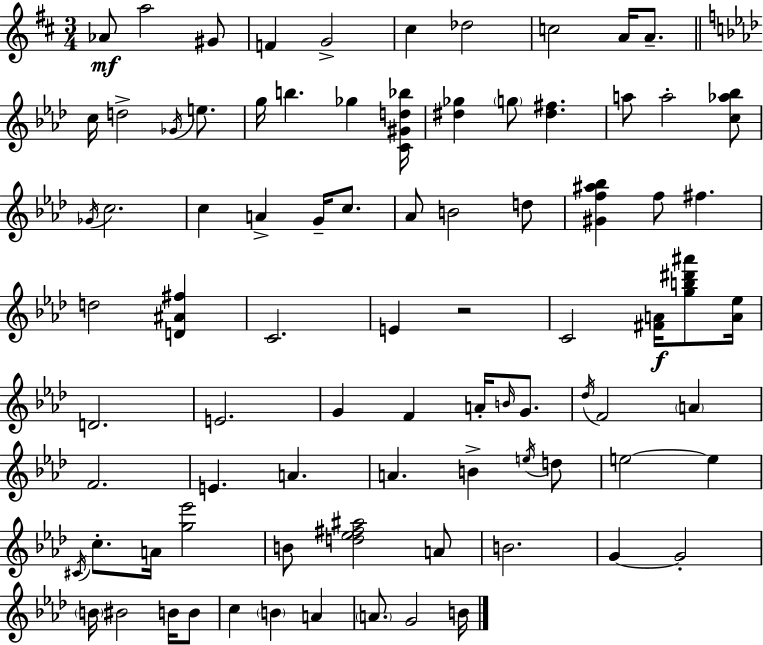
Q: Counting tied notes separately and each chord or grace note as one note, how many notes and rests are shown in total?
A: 84